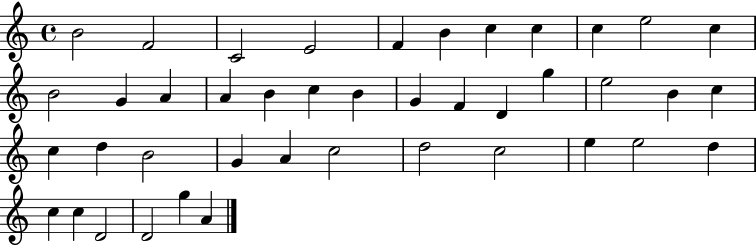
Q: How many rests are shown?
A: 0